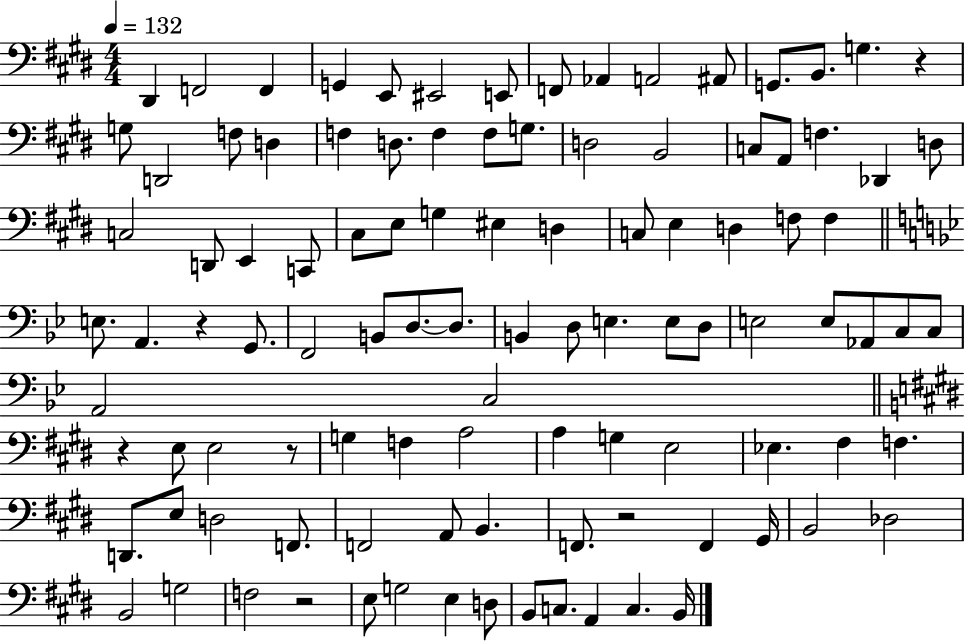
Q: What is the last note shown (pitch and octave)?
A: B2